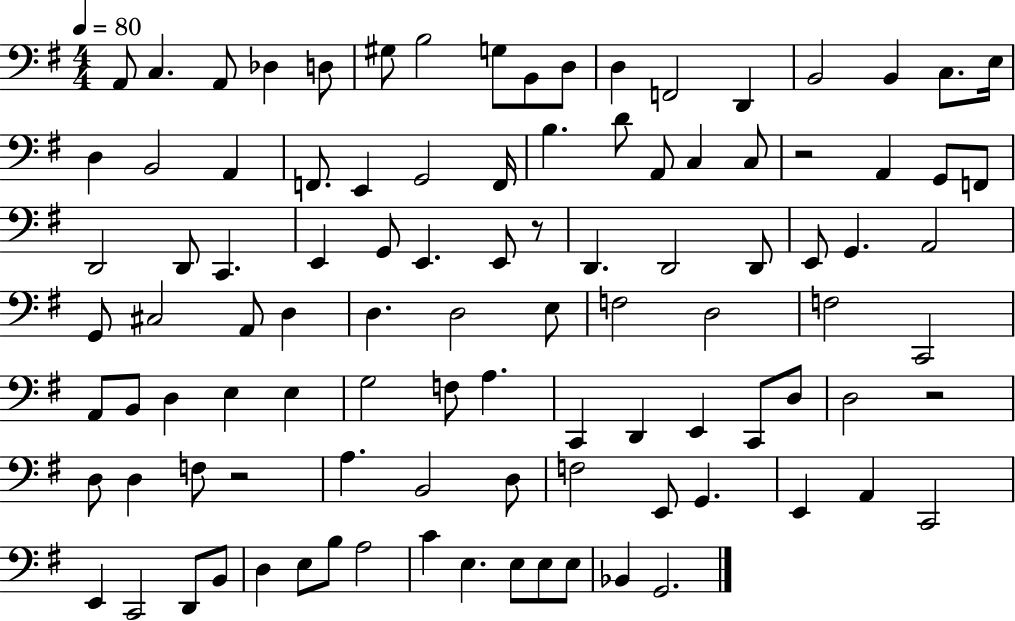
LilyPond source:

{
  \clef bass
  \numericTimeSignature
  \time 4/4
  \key g \major
  \tempo 4 = 80
  a,8 c4. a,8 des4 d8 | gis8 b2 g8 b,8 d8 | d4 f,2 d,4 | b,2 b,4 c8. e16 | \break d4 b,2 a,4 | f,8. e,4 g,2 f,16 | b4. d'8 a,8 c4 c8 | r2 a,4 g,8 f,8 | \break d,2 d,8 c,4. | e,4 g,8 e,4. e,8 r8 | d,4. d,2 d,8 | e,8 g,4. a,2 | \break g,8 cis2 a,8 d4 | d4. d2 e8 | f2 d2 | f2 c,2 | \break a,8 b,8 d4 e4 e4 | g2 f8 a4. | c,4 d,4 e,4 c,8 d8 | d2 r2 | \break d8 d4 f8 r2 | a4. b,2 d8 | f2 e,8 g,4. | e,4 a,4 c,2 | \break e,4 c,2 d,8 b,8 | d4 e8 b8 a2 | c'4 e4. e8 e8 e8 | bes,4 g,2. | \break \bar "|."
}